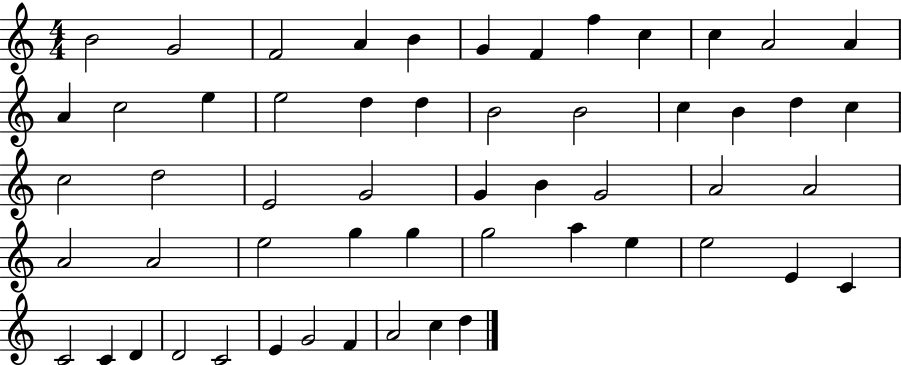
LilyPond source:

{
  \clef treble
  \numericTimeSignature
  \time 4/4
  \key c \major
  b'2 g'2 | f'2 a'4 b'4 | g'4 f'4 f''4 c''4 | c''4 a'2 a'4 | \break a'4 c''2 e''4 | e''2 d''4 d''4 | b'2 b'2 | c''4 b'4 d''4 c''4 | \break c''2 d''2 | e'2 g'2 | g'4 b'4 g'2 | a'2 a'2 | \break a'2 a'2 | e''2 g''4 g''4 | g''2 a''4 e''4 | e''2 e'4 c'4 | \break c'2 c'4 d'4 | d'2 c'2 | e'4 g'2 f'4 | a'2 c''4 d''4 | \break \bar "|."
}